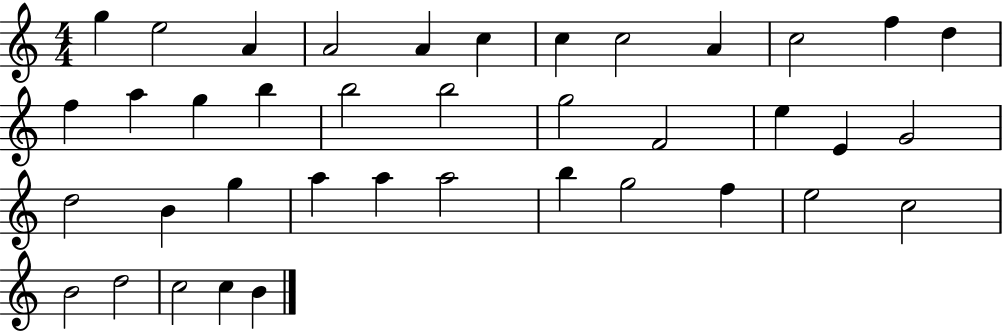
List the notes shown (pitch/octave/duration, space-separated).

G5/q E5/h A4/q A4/h A4/q C5/q C5/q C5/h A4/q C5/h F5/q D5/q F5/q A5/q G5/q B5/q B5/h B5/h G5/h F4/h E5/q E4/q G4/h D5/h B4/q G5/q A5/q A5/q A5/h B5/q G5/h F5/q E5/h C5/h B4/h D5/h C5/h C5/q B4/q